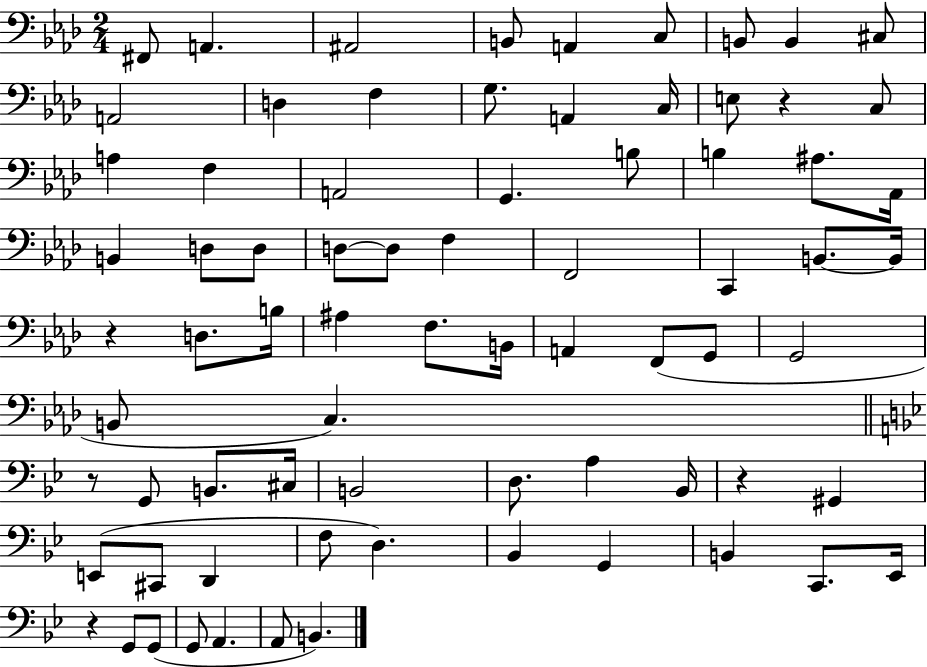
{
  \clef bass
  \numericTimeSignature
  \time 2/4
  \key aes \major
  fis,8 a,4. | ais,2 | b,8 a,4 c8 | b,8 b,4 cis8 | \break a,2 | d4 f4 | g8. a,4 c16 | e8 r4 c8 | \break a4 f4 | a,2 | g,4. b8 | b4 ais8. aes,16 | \break b,4 d8 d8 | d8~ d8 f4 | f,2 | c,4 b,8.~ b,16 | \break r4 d8. b16 | ais4 f8. b,16 | a,4 f,8( g,8 | g,2 | \break b,8 c4.) | \bar "||" \break \key bes \major r8 g,8 b,8. cis16 | b,2 | d8. a4 bes,16 | r4 gis,4 | \break e,8( cis,8 d,4 | f8 d4.) | bes,4 g,4 | b,4 c,8. ees,16 | \break r4 g,8 g,8( | g,8 a,4. | a,8 b,4.) | \bar "|."
}